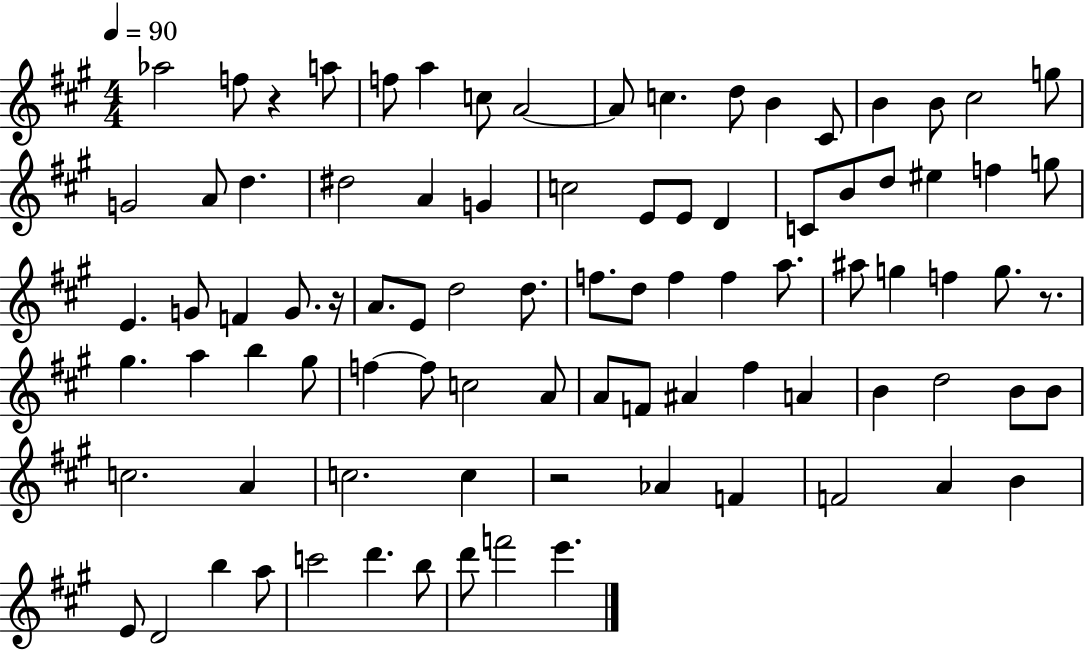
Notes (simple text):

Ab5/h F5/e R/q A5/e F5/e A5/q C5/e A4/h A4/e C5/q. D5/e B4/q C#4/e B4/q B4/e C#5/h G5/e G4/h A4/e D5/q. D#5/h A4/q G4/q C5/h E4/e E4/e D4/q C4/e B4/e D5/e E#5/q F5/q G5/e E4/q. G4/e F4/q G4/e. R/s A4/e. E4/e D5/h D5/e. F5/e. D5/e F5/q F5/q A5/e. A#5/e G5/q F5/q G5/e. R/e. G#5/q. A5/q B5/q G#5/e F5/q F5/e C5/h A4/e A4/e F4/e A#4/q F#5/q A4/q B4/q D5/h B4/e B4/e C5/h. A4/q C5/h. C5/q R/h Ab4/q F4/q F4/h A4/q B4/q E4/e D4/h B5/q A5/e C6/h D6/q. B5/e D6/e F6/h E6/q.